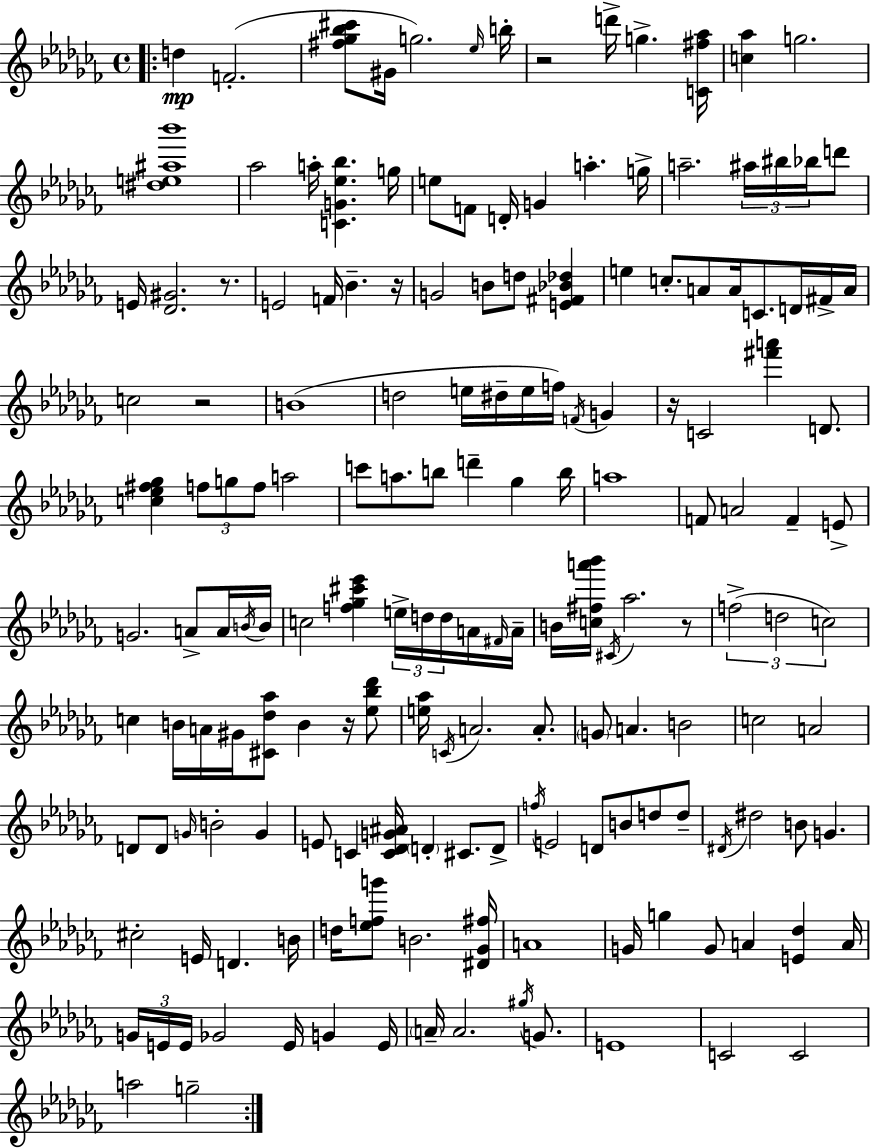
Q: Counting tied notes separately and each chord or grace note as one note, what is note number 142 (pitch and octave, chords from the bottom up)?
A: G4